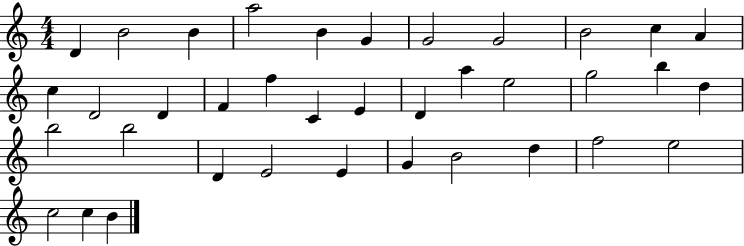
X:1
T:
M:4/4
L:1/8
K:C
D2 B4 B2 | a4 B2 G2 | G4 G4 | B4 c2 A2 |
c2 D4 D2 | F2 f2 C2 E2 | D2 a2 e4 | g4 b2 d2 |
b4 b4 | D2 E4 E2 | G2 B4 d2 | f4 e4 |
c4 c2 B2 |]